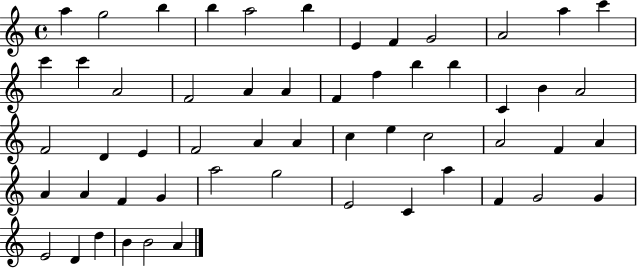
X:1
T:
M:C
L:1/8
K:C
a2 g4 b2 | b2 a4 b2 | E2 F2 G4 | A4 a2 c'2 |
c'2 c'2 A4 | F4 A2 A2 | F2 f2 b2 b2 | C2 B2 A4 |
F4 D2 E2 | F4 A2 A2 | c2 e2 c4 | A4 F2 A2 |
A2 A2 F2 G2 | a4 g4 | E4 C2 a2 | F2 G4 G2 |
E4 D2 d2 | B2 B4 A2 |]